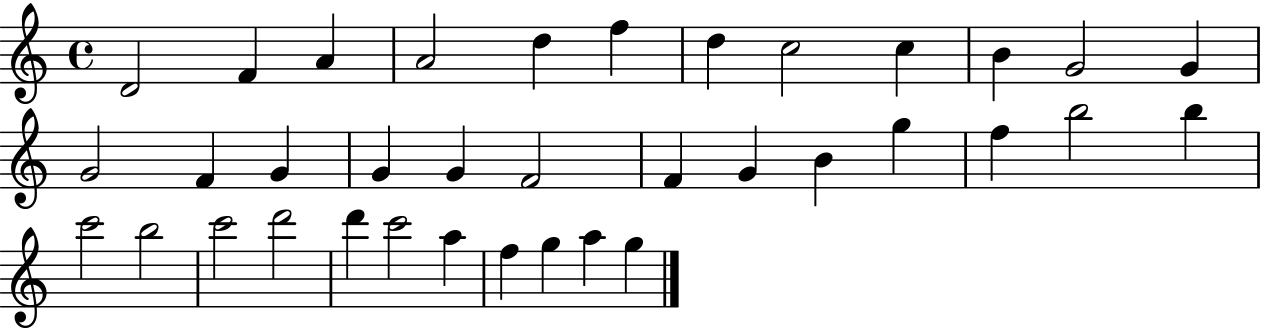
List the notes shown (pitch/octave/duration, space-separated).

D4/h F4/q A4/q A4/h D5/q F5/q D5/q C5/h C5/q B4/q G4/h G4/q G4/h F4/q G4/q G4/q G4/q F4/h F4/q G4/q B4/q G5/q F5/q B5/h B5/q C6/h B5/h C6/h D6/h D6/q C6/h A5/q F5/q G5/q A5/q G5/q